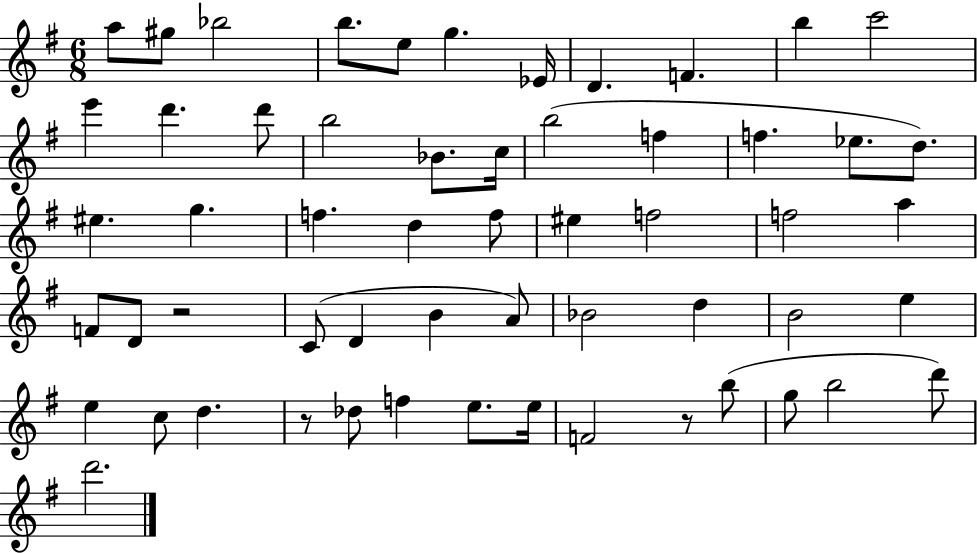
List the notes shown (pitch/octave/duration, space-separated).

A5/e G#5/e Bb5/h B5/e. E5/e G5/q. Eb4/s D4/q. F4/q. B5/q C6/h E6/q D6/q. D6/e B5/h Bb4/e. C5/s B5/h F5/q F5/q. Eb5/e. D5/e. E#5/q. G5/q. F5/q. D5/q F5/e E#5/q F5/h F5/h A5/q F4/e D4/e R/h C4/e D4/q B4/q A4/e Bb4/h D5/q B4/h E5/q E5/q C5/e D5/q. R/e Db5/e F5/q E5/e. E5/s F4/h R/e B5/e G5/e B5/h D6/e D6/h.